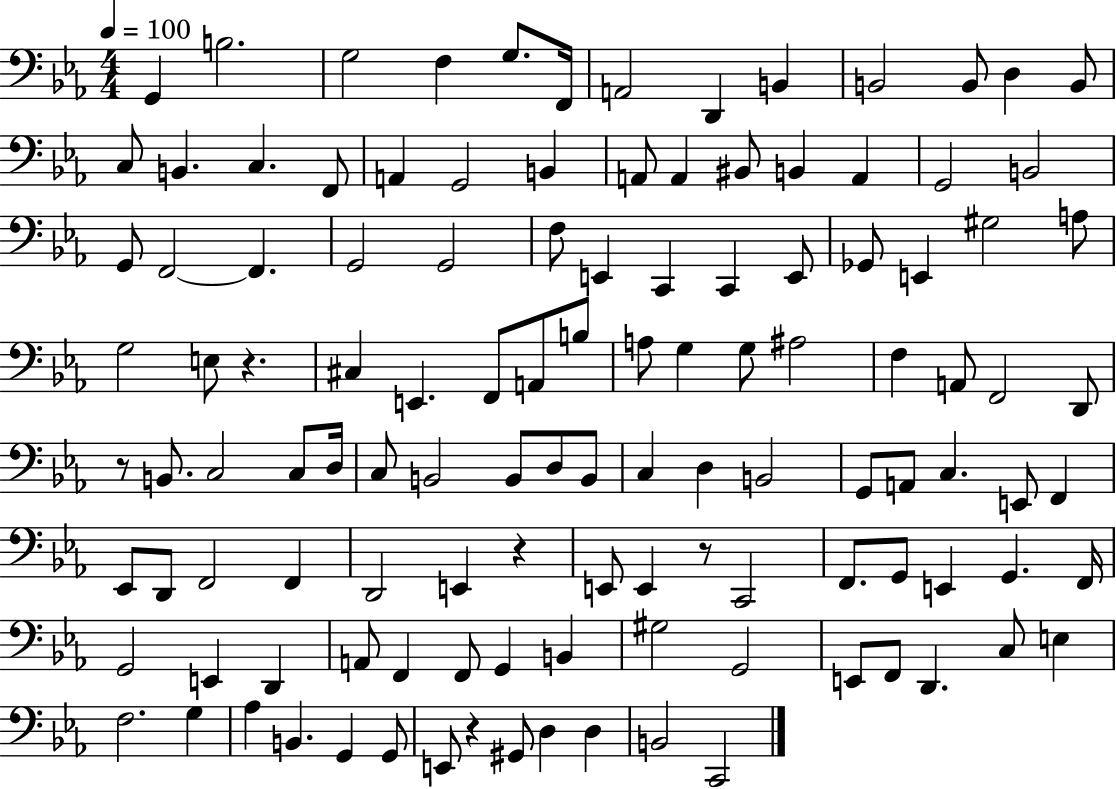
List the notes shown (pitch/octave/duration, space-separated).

G2/q B3/h. G3/h F3/q G3/e. F2/s A2/h D2/q B2/q B2/h B2/e D3/q B2/e C3/e B2/q. C3/q. F2/e A2/q G2/h B2/q A2/e A2/q B#2/e B2/q A2/q G2/h B2/h G2/e F2/h F2/q. G2/h G2/h F3/e E2/q C2/q C2/q E2/e Gb2/e E2/q G#3/h A3/e G3/h E3/e R/q. C#3/q E2/q. F2/e A2/e B3/e A3/e G3/q G3/e A#3/h F3/q A2/e F2/h D2/e R/e B2/e. C3/h C3/e D3/s C3/e B2/h B2/e D3/e B2/e C3/q D3/q B2/h G2/e A2/e C3/q. E2/e F2/q Eb2/e D2/e F2/h F2/q D2/h E2/q R/q E2/e E2/q R/e C2/h F2/e. G2/e E2/q G2/q. F2/s G2/h E2/q D2/q A2/e F2/q F2/e G2/q B2/q G#3/h G2/h E2/e F2/e D2/q. C3/e E3/q F3/h. G3/q Ab3/q B2/q. G2/q G2/e E2/e R/q G#2/e D3/q D3/q B2/h C2/h